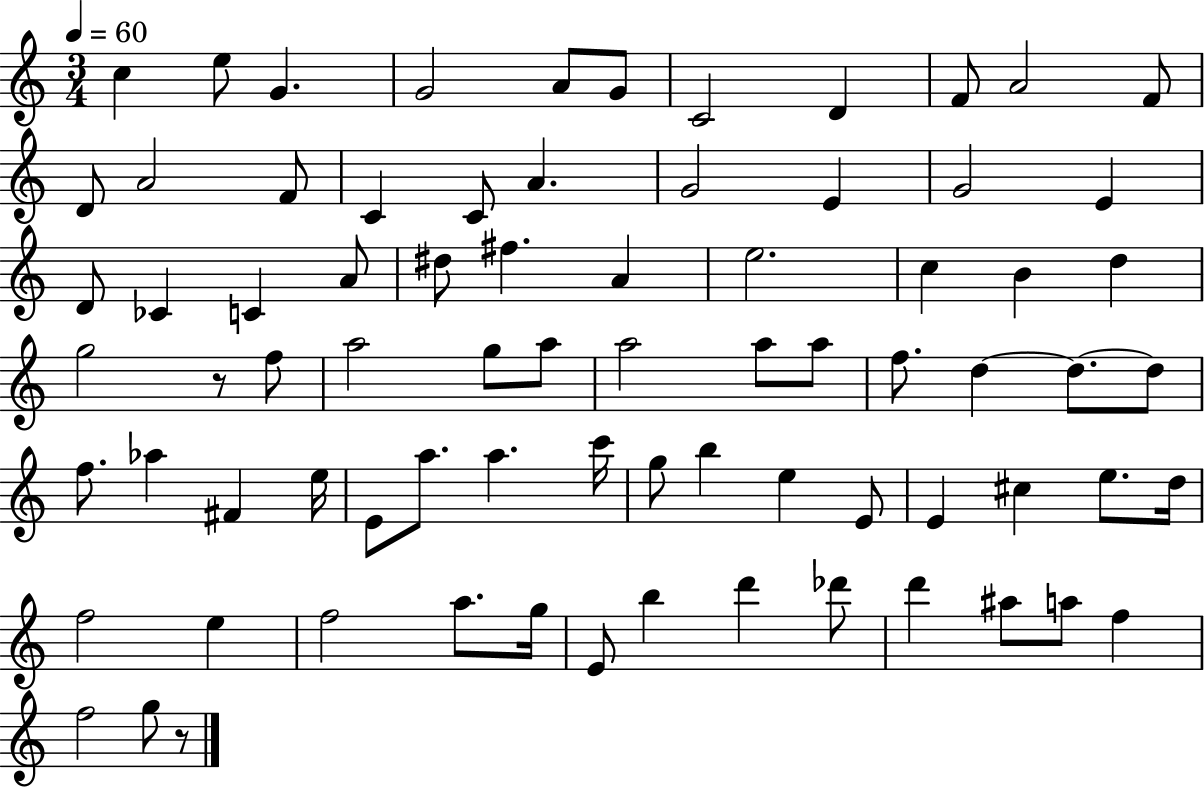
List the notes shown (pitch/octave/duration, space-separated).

C5/q E5/e G4/q. G4/h A4/e G4/e C4/h D4/q F4/e A4/h F4/e D4/e A4/h F4/e C4/q C4/e A4/q. G4/h E4/q G4/h E4/q D4/e Cb4/q C4/q A4/e D#5/e F#5/q. A4/q E5/h. C5/q B4/q D5/q G5/h R/e F5/e A5/h G5/e A5/e A5/h A5/e A5/e F5/e. D5/q D5/e. D5/e F5/e. Ab5/q F#4/q E5/s E4/e A5/e. A5/q. C6/s G5/e B5/q E5/q E4/e E4/q C#5/q E5/e. D5/s F5/h E5/q F5/h A5/e. G5/s E4/e B5/q D6/q Db6/e D6/q A#5/e A5/e F5/q F5/h G5/e R/e